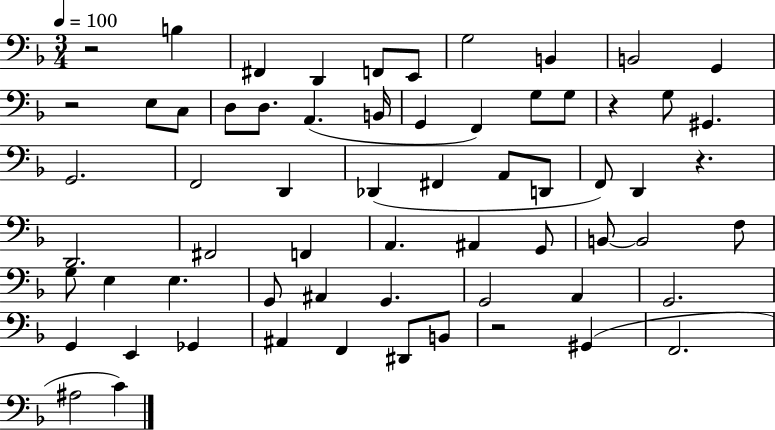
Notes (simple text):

R/h B3/q F#2/q D2/q F2/e E2/e G3/h B2/q B2/h G2/q R/h E3/e C3/e D3/e D3/e. A2/q. B2/s G2/q F2/q G3/e G3/e R/q G3/e G#2/q. G2/h. F2/h D2/q Db2/q F#2/q A2/e D2/e F2/e D2/q R/q. D2/h. F#2/h F2/q A2/q. A#2/q G2/e B2/e B2/h F3/e G3/e E3/q E3/q. G2/e A#2/q G2/q. G2/h A2/q G2/h. G2/q E2/q Gb2/q A#2/q F2/q D#2/e B2/e R/h G#2/q F2/h. A#3/h C4/q